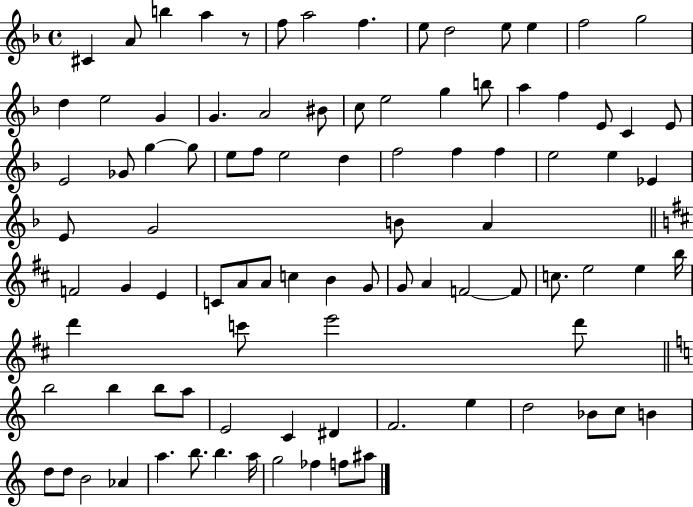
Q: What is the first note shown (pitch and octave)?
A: C#4